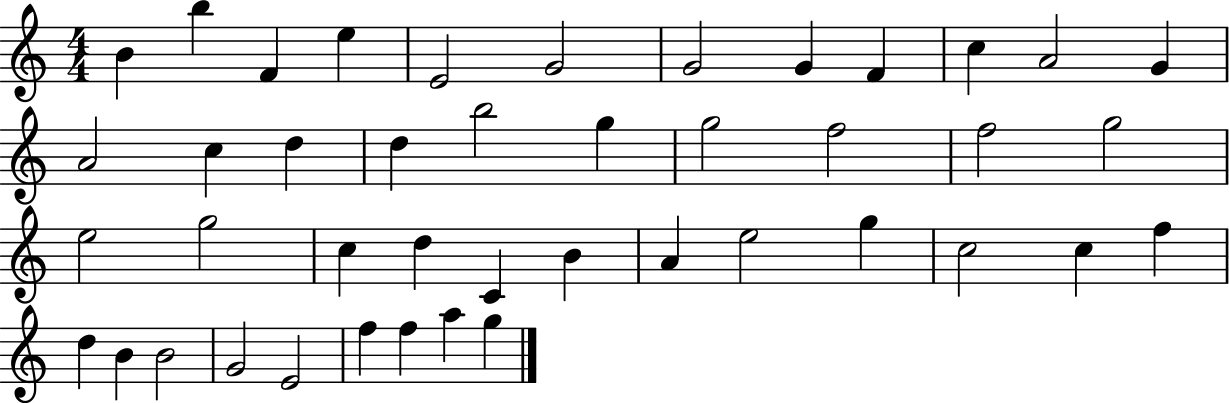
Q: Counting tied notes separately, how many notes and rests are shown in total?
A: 43